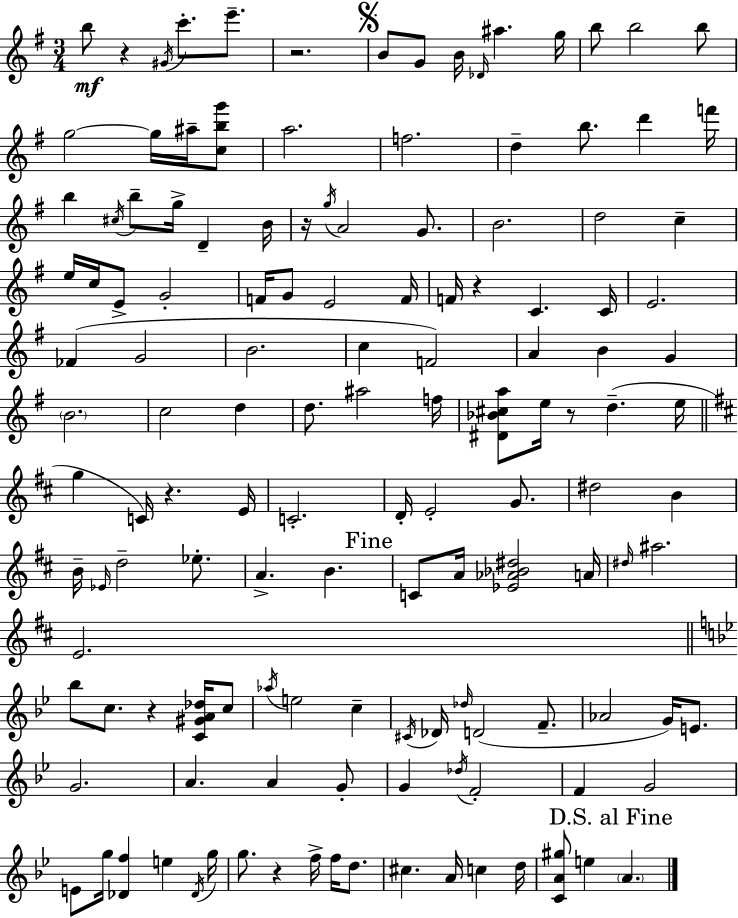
B5/e R/q {G#4/s} C6/e. E6/e. R/h. B4/e G4/e B4/s {Db4/s} A#5/q. G5/s B5/e B5/h B5/e G5/h G5/s A#5/s [C5,B5,G6]/e A5/h. F5/h. D5/q B5/e. D6/q F6/s B5/q {C#5/s} B5/e G5/s D4/q B4/s R/s {G5/s} A4/h G4/e. B4/h. D5/h C5/q E5/s C5/s E4/e G4/h F4/s G4/e E4/h F4/s F4/s R/q C4/q. C4/s E4/h. Fb4/q G4/h B4/h. C5/q F4/h A4/q B4/q G4/q B4/h. C5/h D5/q D5/e. A#5/h F5/s [D#4,Bb4,C#5,A5]/e E5/s R/e D5/q. E5/s G5/q C4/s R/q. E4/s C4/h. D4/s E4/h G4/e. D#5/h B4/q B4/s {Eb4/s} D5/h Eb5/e. A4/q. B4/q. C4/e A4/s [Eb4,Ab4,Bb4,D#5]/h A4/s {D#5/s} A#5/h. E4/h. Bb5/e C5/e. R/q [C4,G#4,A4,Db5]/s C5/e {Ab5/s} E5/h C5/q {C#4/s} Db4/s {Db5/s} D4/h F4/e. Ab4/h G4/s E4/e. G4/h. A4/q. A4/q G4/e G4/q {Db5/s} F4/h F4/q G4/h E4/e G5/s [Db4,F5]/q E5/q {Db4/s} G5/s G5/e. R/q F5/s F5/s D5/e. C#5/q. A4/s C5/q D5/s [C4,A4,G#5]/e E5/q A4/q.